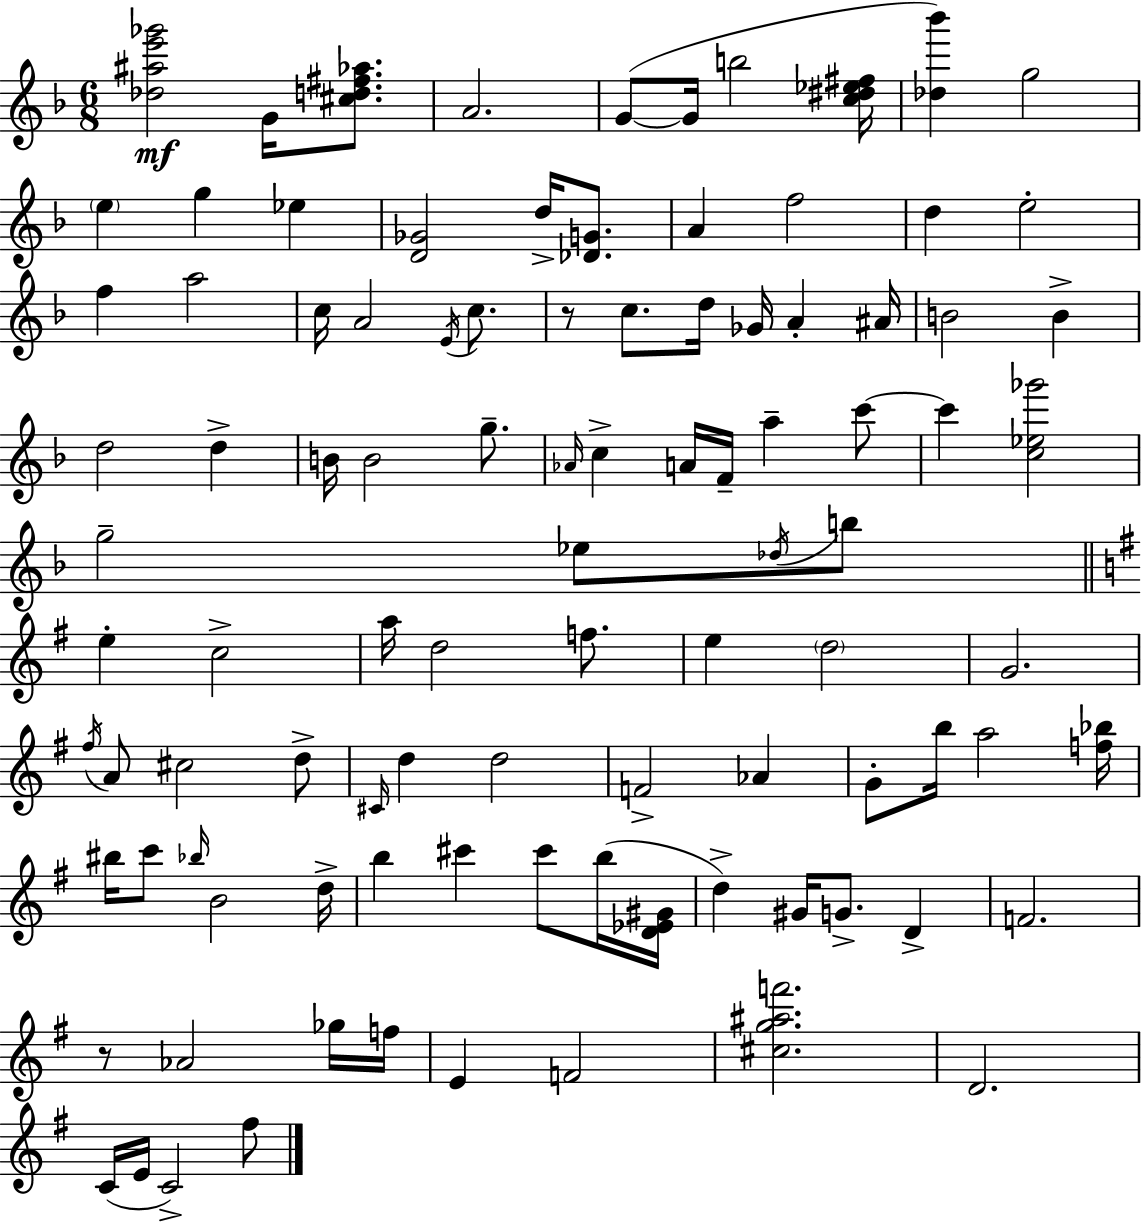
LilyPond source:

{
  \clef treble
  \numericTimeSignature
  \time 6/8
  \key f \major
  <des'' ais'' e''' ges'''>2\mf g'16 <cis'' d'' fis'' aes''>8. | a'2. | g'8~( g'16 b''2 <c'' dis'' ees'' fis''>16 | <des'' bes'''>4) g''2 | \break \parenthesize e''4 g''4 ees''4 | <d' ges'>2 d''16-> <des' g'>8. | a'4 f''2 | d''4 e''2-. | \break f''4 a''2 | c''16 a'2 \acciaccatura { e'16 } c''8. | r8 c''8. d''16 ges'16 a'4-. ais'16 | b'2 b'4-> | \break d''2 d''4-> | b'16 b'2 g''8.-- | \grace { aes'16 } c''4-> a'16 f'16-- a''4-- c'''8~ | c'''4 <c'' ees'' ges'''>2 | \break g''2-- ees''8 \acciaccatura { des''16 } b''8 | \bar "||" \break \key e \minor e''4-. c''2-> | a''16 d''2 f''8. | e''4 \parenthesize d''2 | g'2. | \break \acciaccatura { fis''16 } a'8 cis''2 d''8-> | \grace { cis'16 } d''4 d''2 | f'2-> aes'4 | g'8-. b''16 a''2 <f'' bes''>16 | \break bis''16 c'''8 \grace { bes''16 } b'2 d''16-> | b''4 cis'''4 cis'''8 b''16( <d' ees' gis'>16 | d''4->) gis'16 g'8.-> d'4-> | f'2. | \break r8 aes'2 ges''16 f''16 | e'4 f'2 | <cis'' g'' ais'' f'''>2. | d'2. | \break c'16( e'16 c'2->) fis''8 | \bar "|."
}